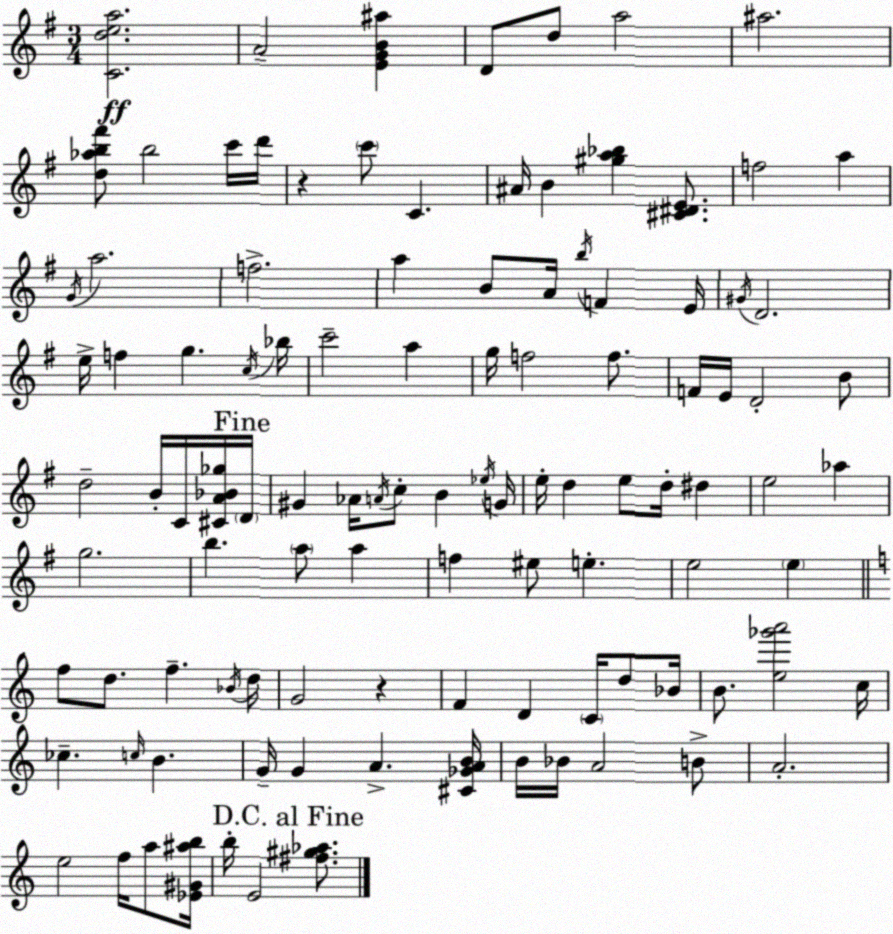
X:1
T:
M:3/4
L:1/8
K:Em
!ff![Cdea]6 | !tenuto!A4 [EGB^a]2 | D d a4 | ^a6 |
[d_abf'] b4 c'/2 d'/2 | z2 c' C3 | ^A/2 B2 [^g=a_b]2 [^C^DE]3/2 | =f4 a2 |
{/G/2} a6 | !accent!=f6 | a2 B A/2 {/b/2} =F2 E/2 | {/^G/2} D6 |
!accent!e/2 =f2 g3 {/c/2} _b/2 | !tenuto!c'4 a2 | g/2 =f4 =f3/2 | =F/2 E/2 .D4 B |
!tenuto!d4 .B/2 C/2 [^CA_B_g]/2 D/2 "^Fine"| ^G2 _A/2 {/=A/2} .c B2 {/_e/2} =G/2 | .e/2 d2 e .d/2 ^d2 | e4 _a2 |
g6 | b3 a a2 | =f2 ^e .=e3 | e4 e2 ||
K:Am
f d3/2 !tenuto!f3 {/_B/2} d/2 | G4 z2 | F2 D2 C/2 d _B/2 | B3/2 [e_g'a']4 c/2 |
!tenuto!_c3 {=c/2} B3 | !tenuto!G/2 G2 !accent!A3 [^C_GAB]/2 | B/2 _B/2 A4 !accent!=B | .A6 |
e4 f/2 a [_E^G^ab]/2 | .b/2 E4 [^f^g_a]3/2 "^D.C. al Fine"|]